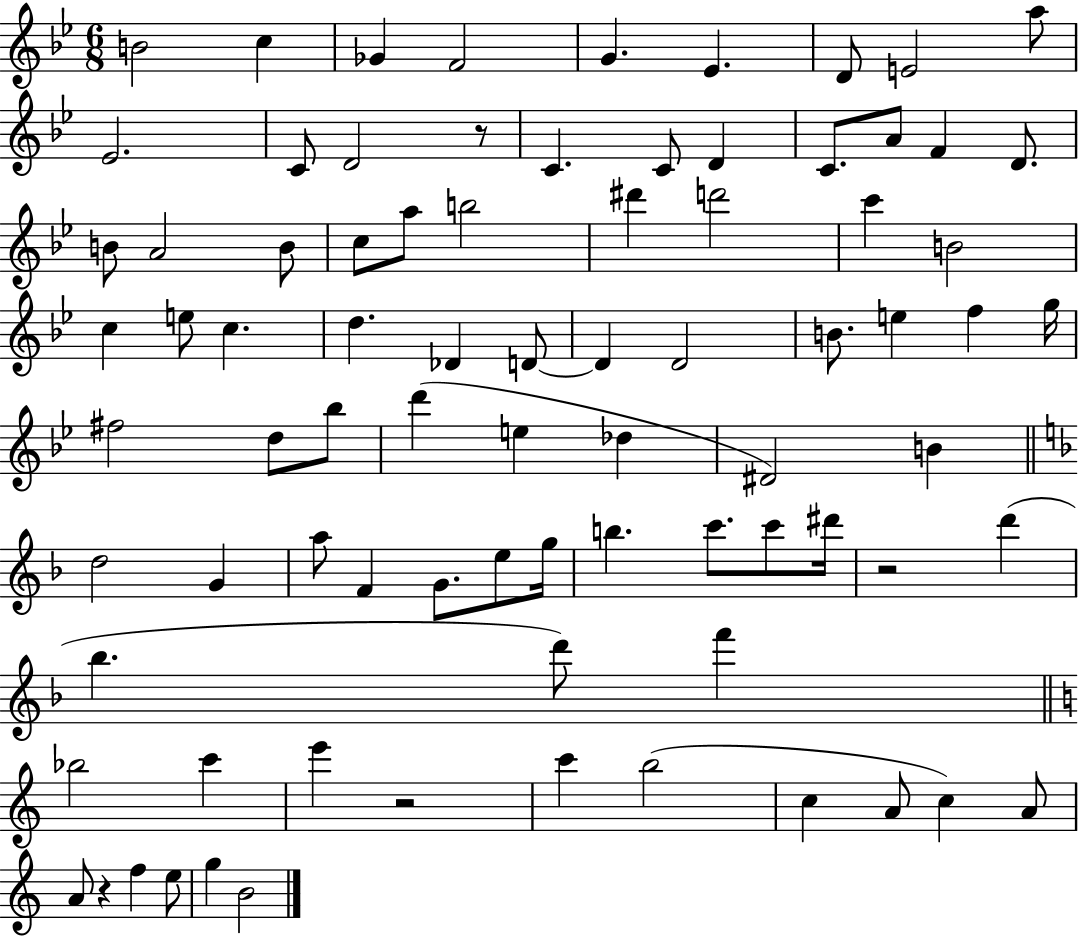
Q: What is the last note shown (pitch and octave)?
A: B4